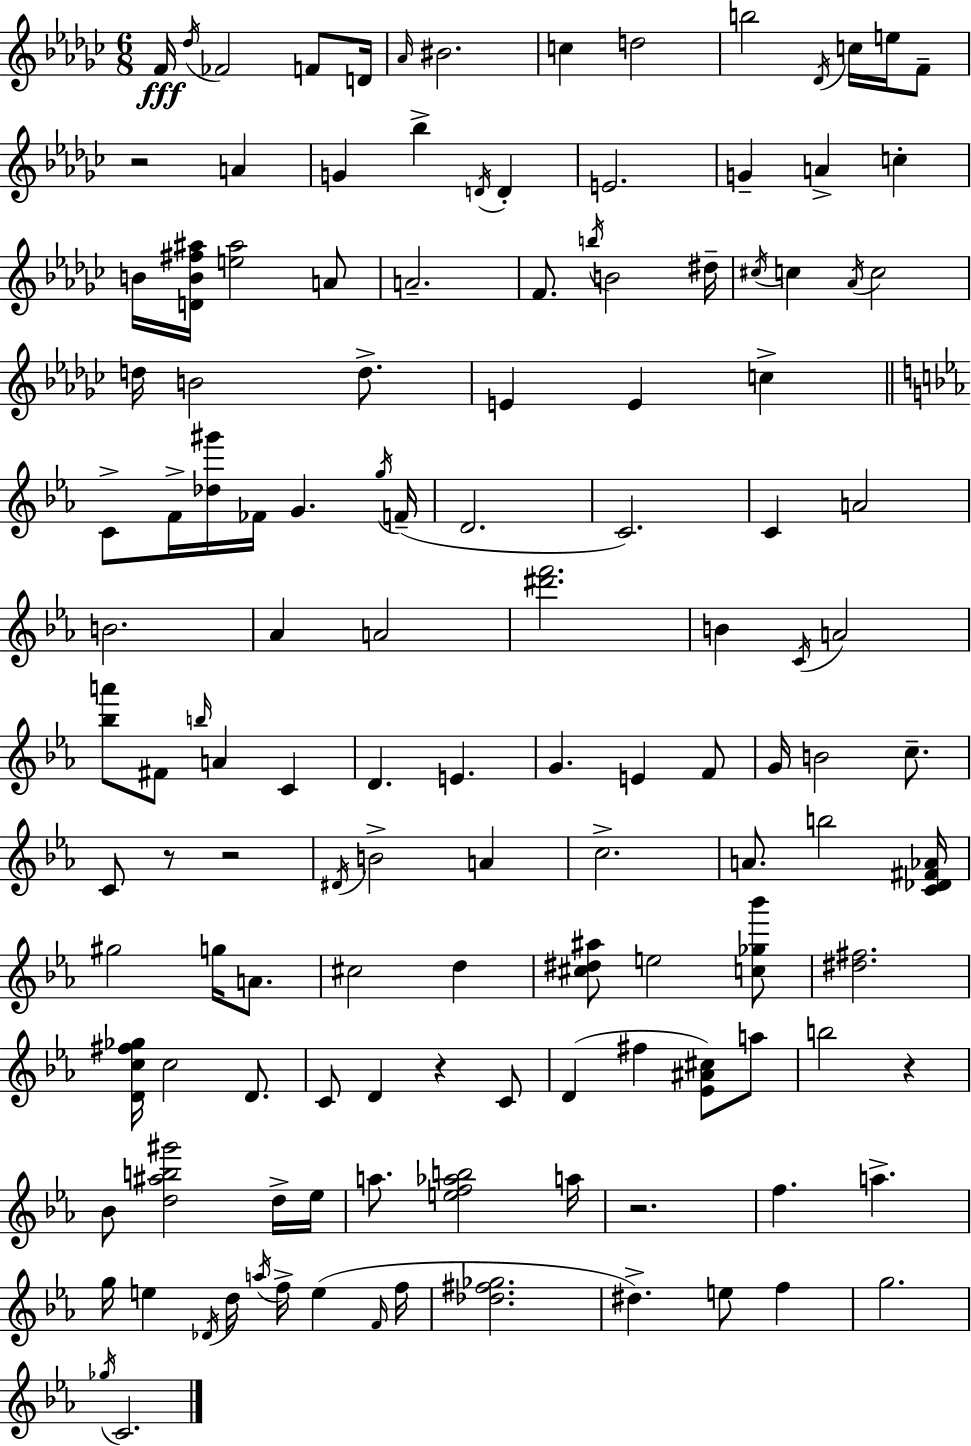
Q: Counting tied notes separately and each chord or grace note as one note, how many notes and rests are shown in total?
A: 132